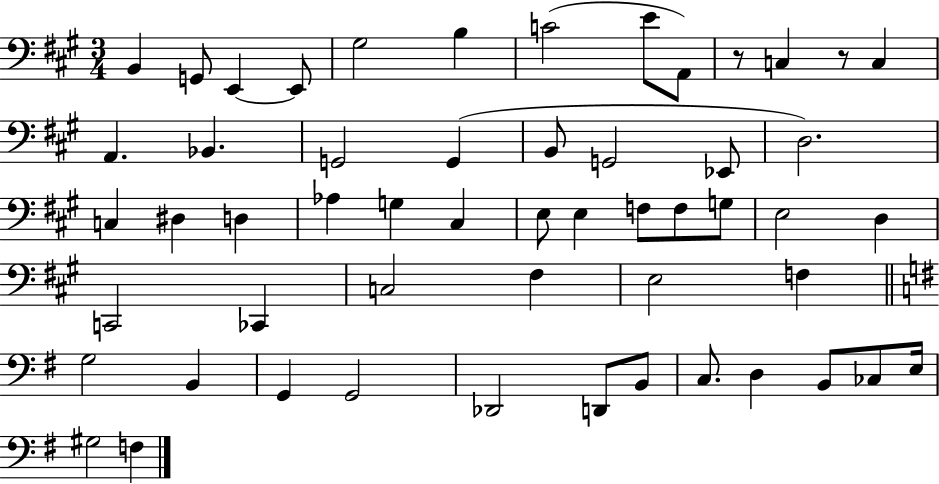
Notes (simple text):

B2/q G2/e E2/q E2/e G#3/h B3/q C4/h E4/e A2/e R/e C3/q R/e C3/q A2/q. Bb2/q. G2/h G2/q B2/e G2/h Eb2/e D3/h. C3/q D#3/q D3/q Ab3/q G3/q C#3/q E3/e E3/q F3/e F3/e G3/e E3/h D3/q C2/h Cb2/q C3/h F#3/q E3/h F3/q G3/h B2/q G2/q G2/h Db2/h D2/e B2/e C3/e. D3/q B2/e Cb3/e E3/s G#3/h F3/q